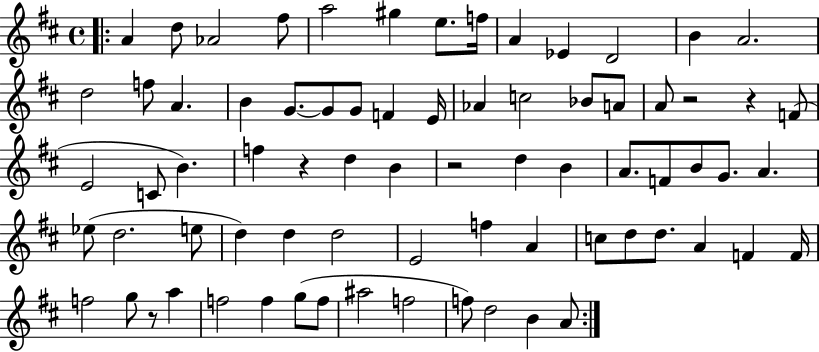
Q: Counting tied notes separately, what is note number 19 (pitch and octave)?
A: G4